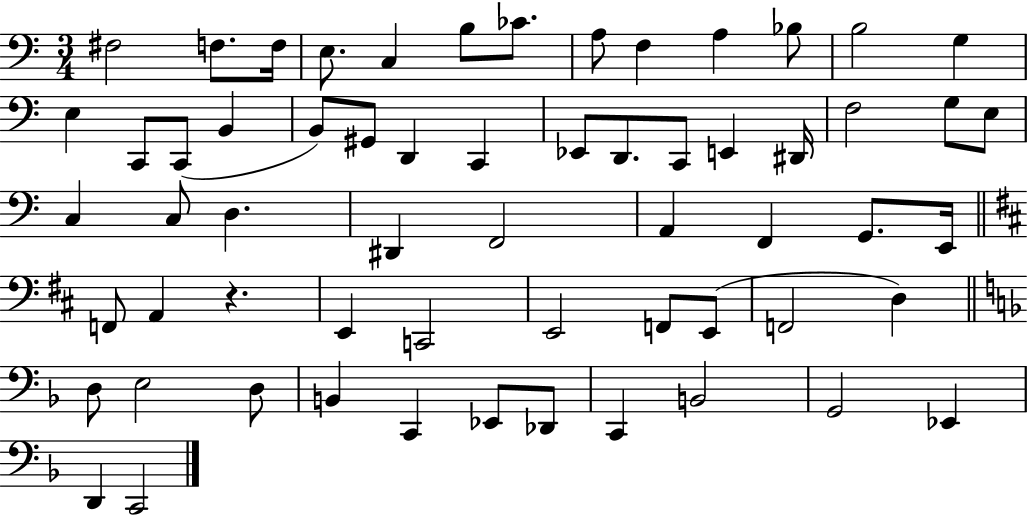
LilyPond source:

{
  \clef bass
  \numericTimeSignature
  \time 3/4
  \key c \major
  fis2 f8. f16 | e8. c4 b8 ces'8. | a8 f4 a4 bes8 | b2 g4 | \break e4 c,8 c,8( b,4 | b,8) gis,8 d,4 c,4 | ees,8 d,8. c,8 e,4 dis,16 | f2 g8 e8 | \break c4 c8 d4. | dis,4 f,2 | a,4 f,4 g,8. e,16 | \bar "||" \break \key d \major f,8 a,4 r4. | e,4 c,2 | e,2 f,8 e,8( | f,2 d4) | \break \bar "||" \break \key f \major d8 e2 d8 | b,4 c,4 ees,8 des,8 | c,4 b,2 | g,2 ees,4 | \break d,4 c,2 | \bar "|."
}